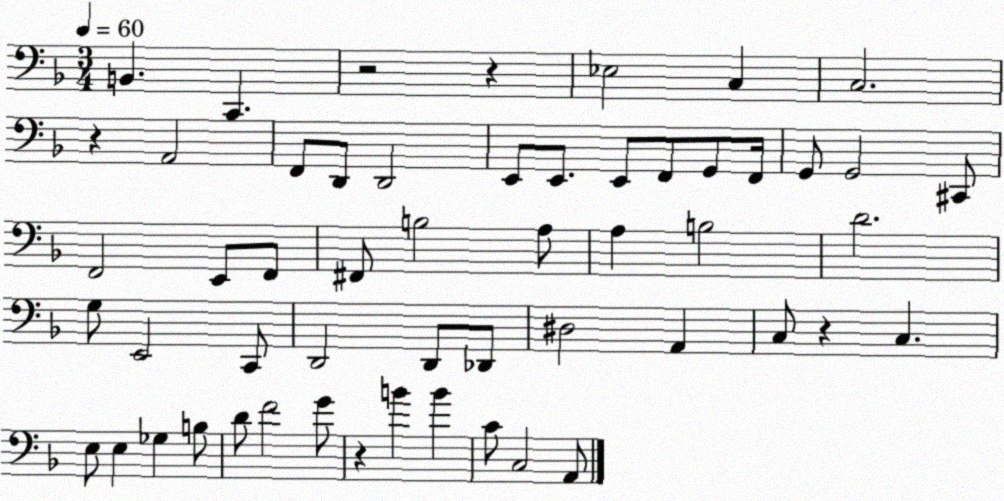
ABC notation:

X:1
T:
M:3/4
L:1/8
Q:1/4=60
K:F clef=bass
=B,,3 C,,3 | z4 z2 | _E,4 C,2 | C,6 |
z2 A,,4 | F,, D,, D,,4 | E,, E,,3/2 E,, F,, G,, F,,/2 | G,, G,,4 ^C,, |
F,,4 E,, F,, | ^F,, =B,4 A, | A,2 =B,4 | D6 |
G, E,,4 C,, | D,,4 D,, _D,, | ^D,4 A,,2 | C, z2 C,3 |
E, E,2 _G,2 =B, | D F4 G | z2 =B2 =B2 | C C,4 A,, |]